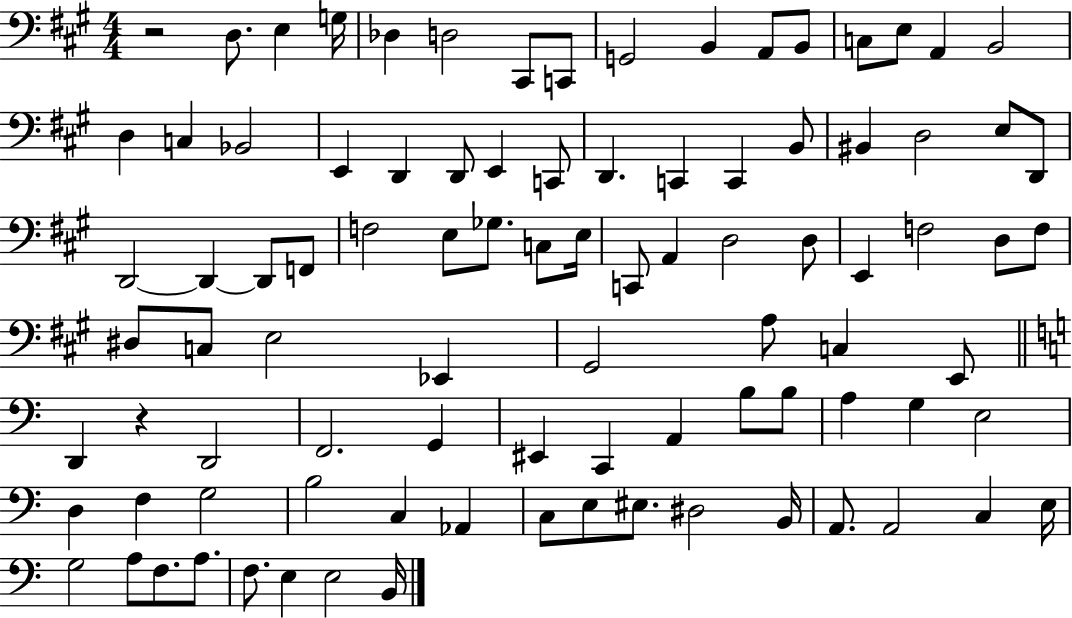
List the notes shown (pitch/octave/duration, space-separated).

R/h D3/e. E3/q G3/s Db3/q D3/h C#2/e C2/e G2/h B2/q A2/e B2/e C3/e E3/e A2/q B2/h D3/q C3/q Bb2/h E2/q D2/q D2/e E2/q C2/e D2/q. C2/q C2/q B2/e B#2/q D3/h E3/e D2/e D2/h D2/q D2/e F2/e F3/h E3/e Gb3/e. C3/e E3/s C2/e A2/q D3/h D3/e E2/q F3/h D3/e F3/e D#3/e C3/e E3/h Eb2/q G#2/h A3/e C3/q E2/e D2/q R/q D2/h F2/h. G2/q E#2/q C2/q A2/q B3/e B3/e A3/q G3/q E3/h D3/q F3/q G3/h B3/h C3/q Ab2/q C3/e E3/e E#3/e. D#3/h B2/s A2/e. A2/h C3/q E3/s G3/h A3/e F3/e. A3/e. F3/e. E3/q E3/h B2/s